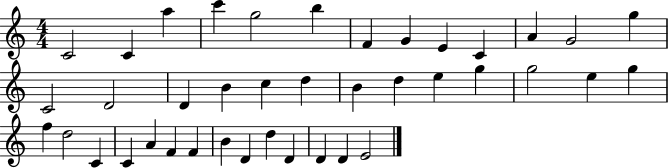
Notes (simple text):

C4/h C4/q A5/q C6/q G5/h B5/q F4/q G4/q E4/q C4/q A4/q G4/h G5/q C4/h D4/h D4/q B4/q C5/q D5/q B4/q D5/q E5/q G5/q G5/h E5/q G5/q F5/q D5/h C4/q C4/q A4/q F4/q F4/q B4/q D4/q D5/q D4/q D4/q D4/q E4/h